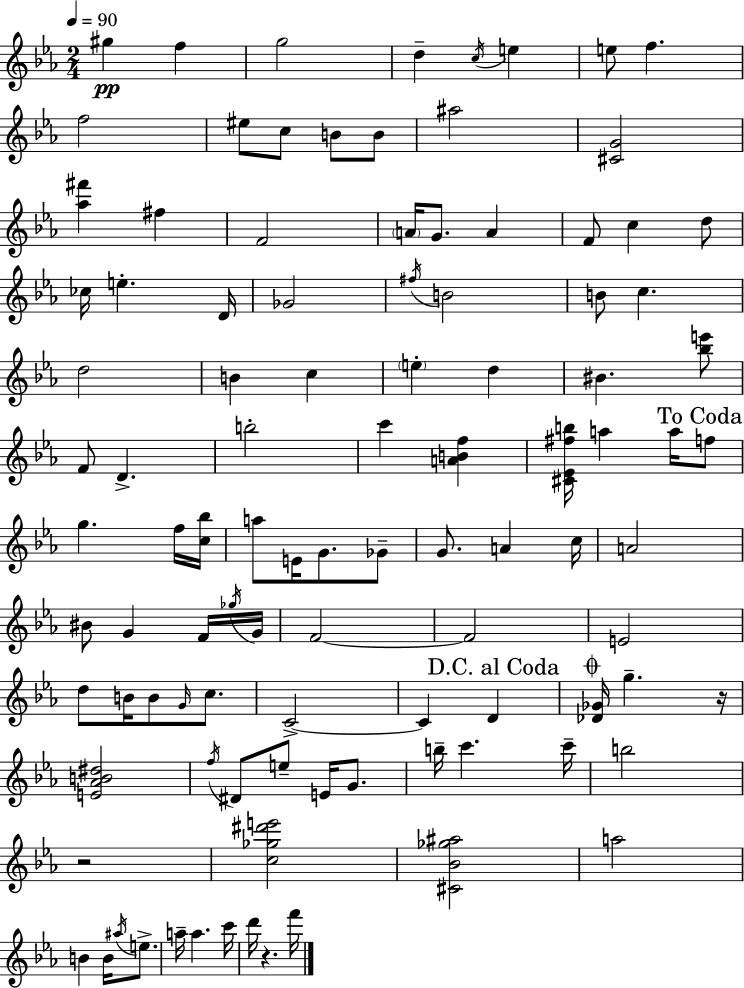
{
  \clef treble
  \numericTimeSignature
  \time 2/4
  \key ees \major
  \tempo 4 = 90
  gis''4\pp f''4 | g''2 | d''4-- \acciaccatura { c''16 } e''4 | e''8 f''4. | \break f''2 | eis''8 c''8 b'8 b'8 | ais''2 | <cis' g'>2 | \break <aes'' fis'''>4 fis''4 | f'2 | \parenthesize a'16 g'8. a'4 | f'8 c''4 d''8 | \break ces''16 e''4.-. d'16 | ges'2 | \acciaccatura { fis''16 } b'2 | b'8 c''4. | \break d''2 | b'4 c''4 | \parenthesize e''4-. d''4 | bis'4. <bes'' e'''>8 | \break f'8 d'4.-> | b''2-. | c'''4 <a' b' f''>4 | <cis' ees' fis'' b''>16 a''4 a''16 f''8 | \break \once \override Score.RehearsalMark.break-visibility = #begin-of-line-invisible \once \override Score.RehearsalMark.self-alignment-X = #RIGHT \mark "To Coda" g''4. f''16 <c'' bes''>16 | a''8 e'16 g'8. ges'8-- | g'8. a'4 c''16 | a'2 | \break bis'8 g'4 f'16 \acciaccatura { ges''16 } g'16 | f'2~ | f'2 | e'2 | \break d''8 b'16 b'8 \grace { g'16 } c''8. | c'2->~ | c'4 d'4 | \once \override Score.RehearsalMark.break-visibility = #begin-of-line-invisible \once \override Score.RehearsalMark.self-alignment-X = #RIGHT \mark "D.C. al Coda" <>^\markup { \musicglyph "scripts.coda" } <des' ges'>16 g''4.-- r16 | \break <e' aes' b' dis''>2 | \acciaccatura { f''16 } dis'8 e''8-- e'16 g'8. | b''16-- c'''4. c'''16-- | b''2 | \break r2 | <c'' ges'' dis''' e'''>2 | <cis' bes' ges'' ais''>2 | a''2 | \break b'4 b'16 \acciaccatura { ais''16 } e''8.-> | a''16-- a''4. c'''16 | d'''16 r4. f'''16 | \bar "|."
}